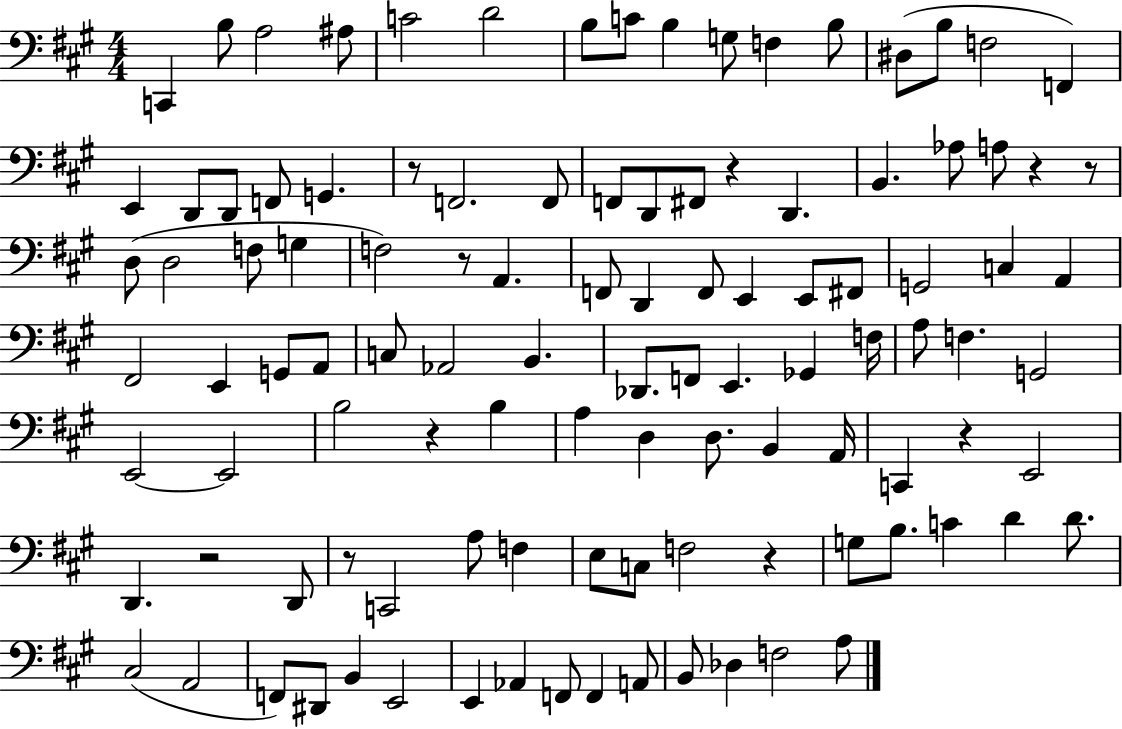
X:1
T:
M:4/4
L:1/8
K:A clef=bass
=C,,2 B, A,4 ^A, | =C4 D4 | B, =C B,2 =G, =F,2 B, | (^D, B, =F,4 =F,,2) |
E,,2 D,, D,, =F,, =G,,3 | z =F,,6 =F,, | =F,, D,, ^F,, z2 D,,3 | B,,3 _A, =A, z2 z |
(D, D,4 =F, =G,2 | =F,4) z A,,3 | =F,, D,,2 =F,, E,,2 E,, ^F,, | =G,,4 =C,2 A,,2 |
F,,4 E,,2 =G,, A,, | =C, _A,,4 B,,3 | _D,,3/2 =F,, E,,3 _G,,2 =F,/2 | A, =F,3 =G,,4 |
E,,4- E,,4 | B,4 z2 B,2 | A,2 D,2 D,3/2 B,,2 A,,/2 | =C,,2 z2 E,,4 |
D,,3 z4 D,, | z =C,,4 A, =F,2 | E, =C, =F,4 z2 | =G, B,3/2 =C2 D2 D3/2 |
(C,4 A,,4 | =F,,) ^D,, B,,2 E,,4 | E,,2 _A,,2 =F,, =F,,2 =A,, | B,, _D,2 =F,4 A, |]